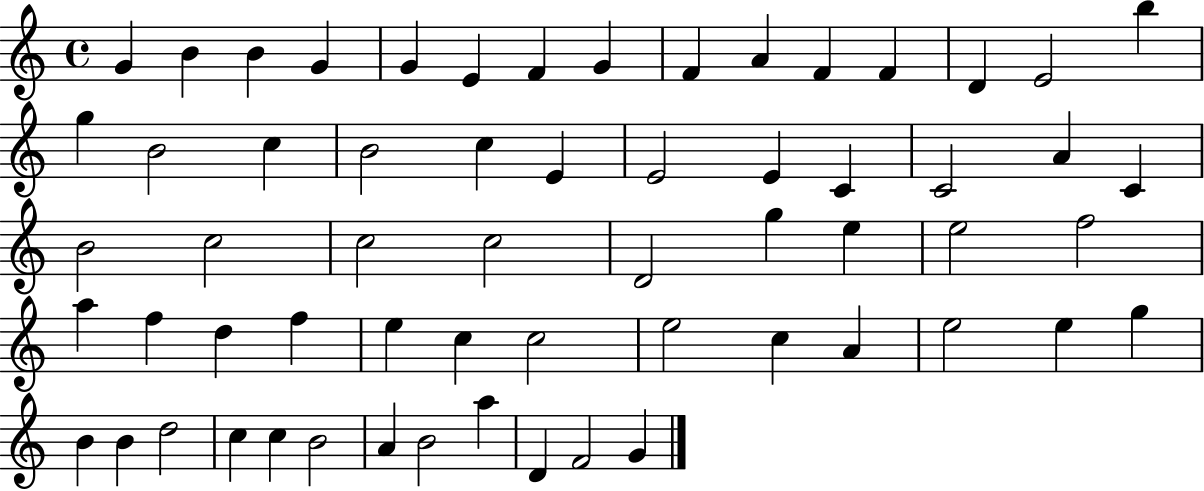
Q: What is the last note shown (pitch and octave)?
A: G4